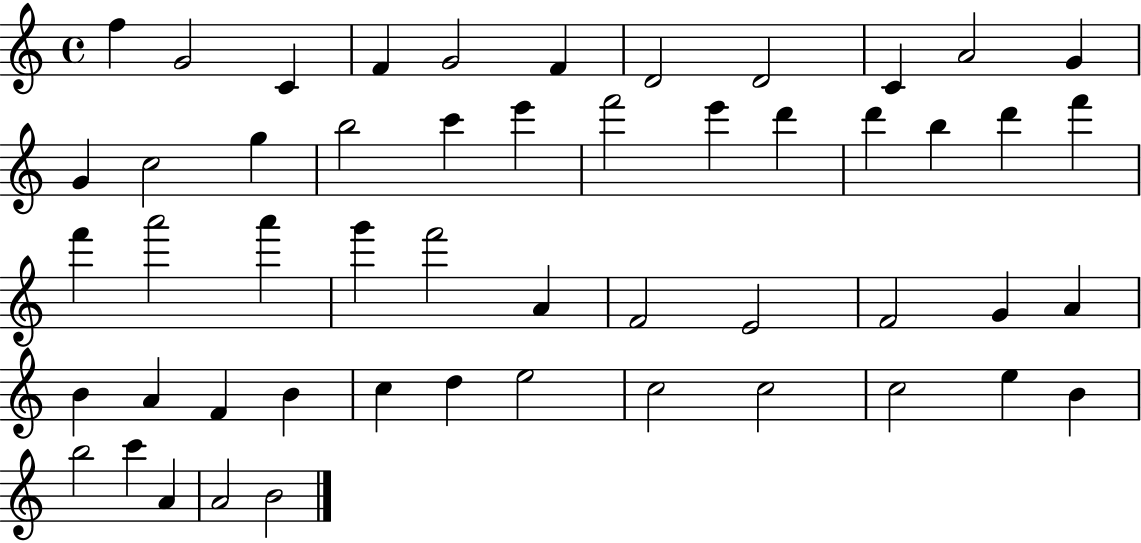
F5/q G4/h C4/q F4/q G4/h F4/q D4/h D4/h C4/q A4/h G4/q G4/q C5/h G5/q B5/h C6/q E6/q F6/h E6/q D6/q D6/q B5/q D6/q F6/q F6/q A6/h A6/q G6/q F6/h A4/q F4/h E4/h F4/h G4/q A4/q B4/q A4/q F4/q B4/q C5/q D5/q E5/h C5/h C5/h C5/h E5/q B4/q B5/h C6/q A4/q A4/h B4/h